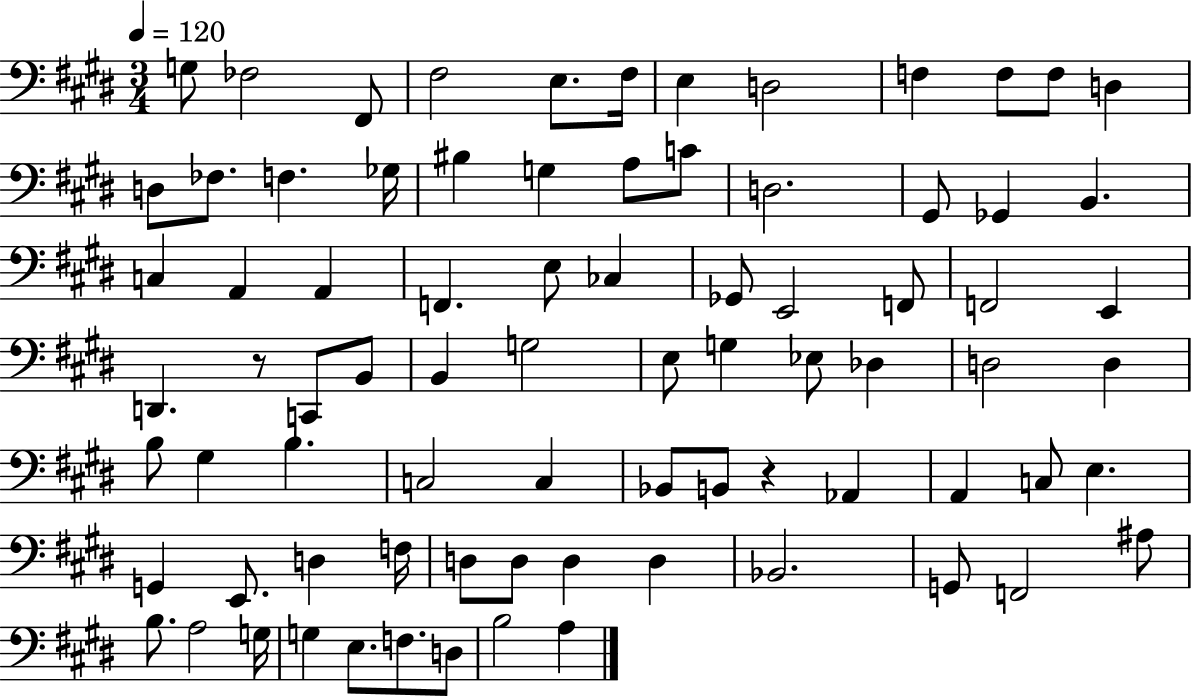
G3/e Fb3/h F#2/e F#3/h E3/e. F#3/s E3/q D3/h F3/q F3/e F3/e D3/q D3/e Fb3/e. F3/q. Gb3/s B#3/q G3/q A3/e C4/e D3/h. G#2/e Gb2/q B2/q. C3/q A2/q A2/q F2/q. E3/e Cb3/q Gb2/e E2/h F2/e F2/h E2/q D2/q. R/e C2/e B2/e B2/q G3/h E3/e G3/q Eb3/e Db3/q D3/h D3/q B3/e G#3/q B3/q. C3/h C3/q Bb2/e B2/e R/q Ab2/q A2/q C3/e E3/q. G2/q E2/e. D3/q F3/s D3/e D3/e D3/q D3/q Bb2/h. G2/e F2/h A#3/e B3/e. A3/h G3/s G3/q E3/e. F3/e. D3/e B3/h A3/q